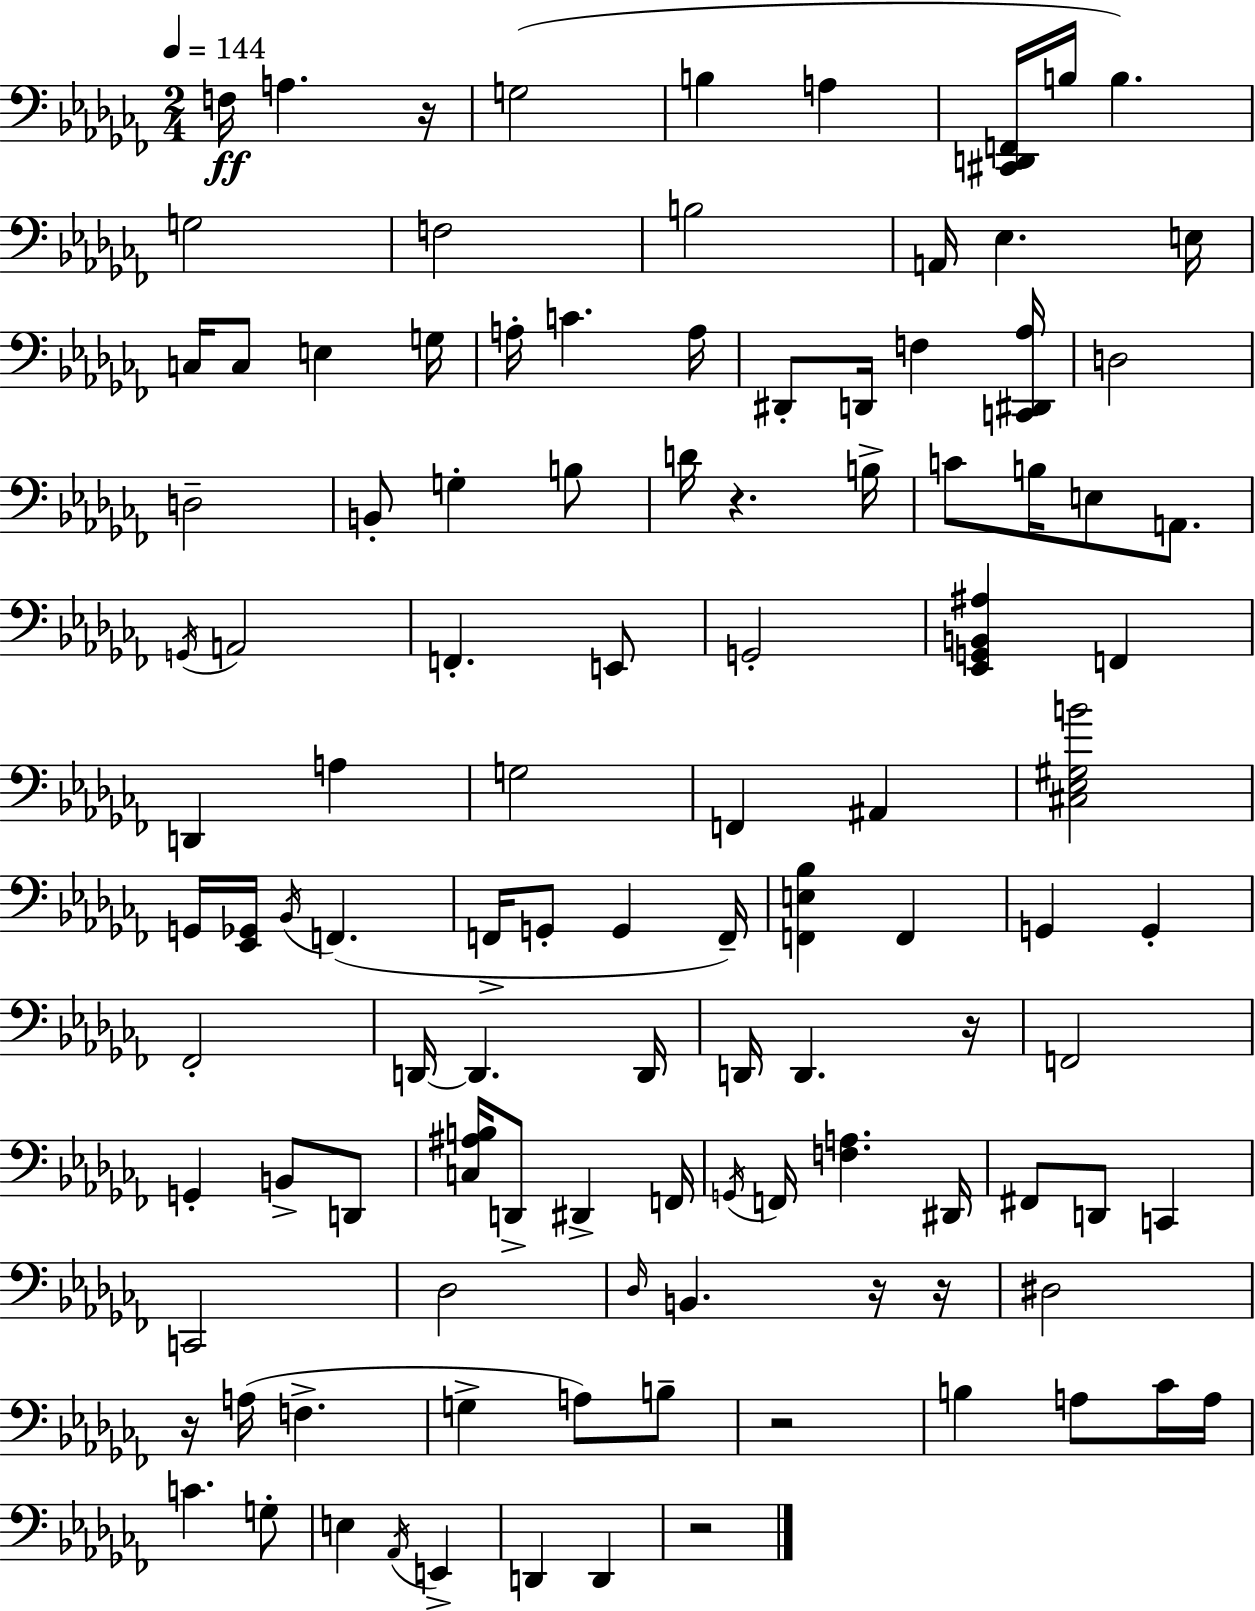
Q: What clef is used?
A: bass